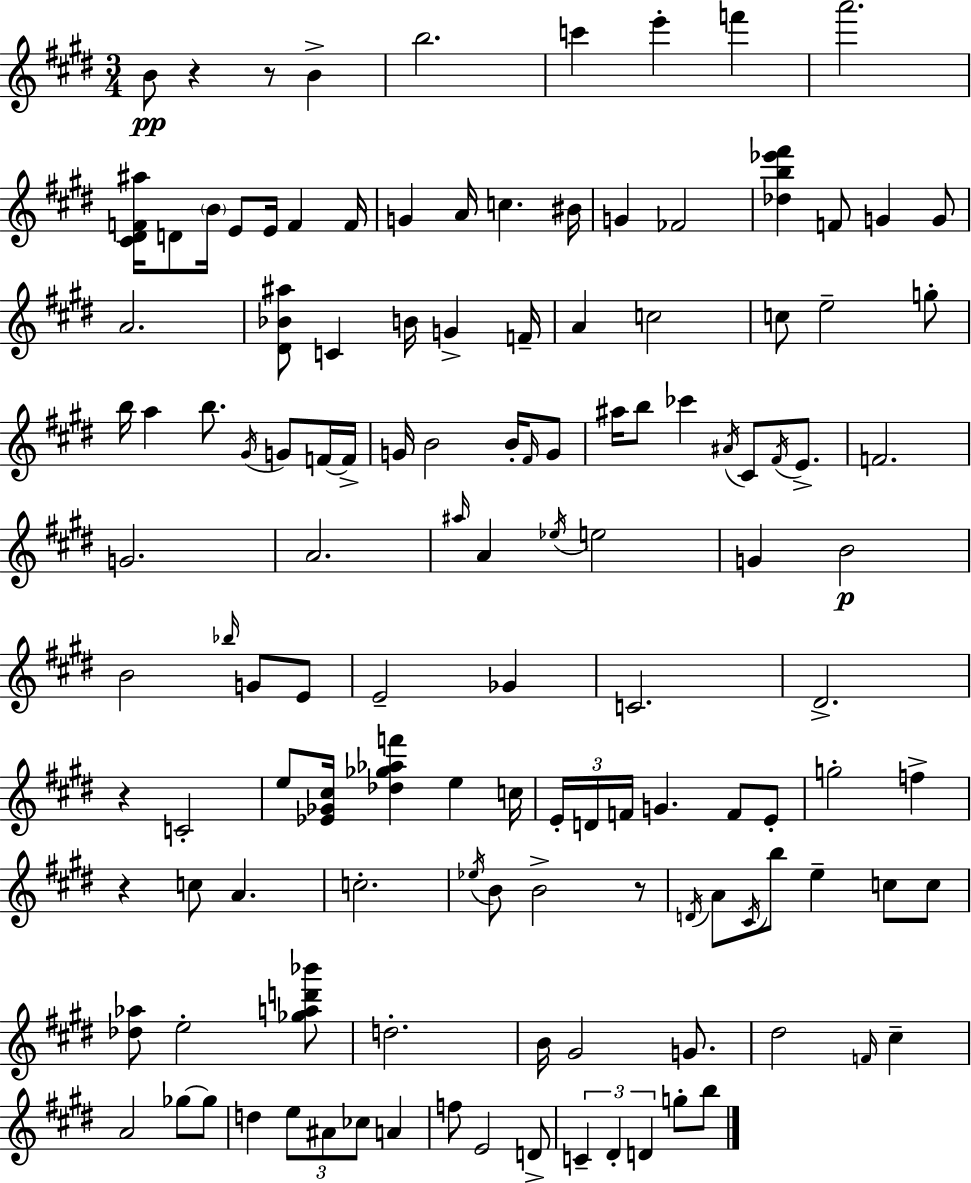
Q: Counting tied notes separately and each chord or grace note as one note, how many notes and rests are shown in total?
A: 129